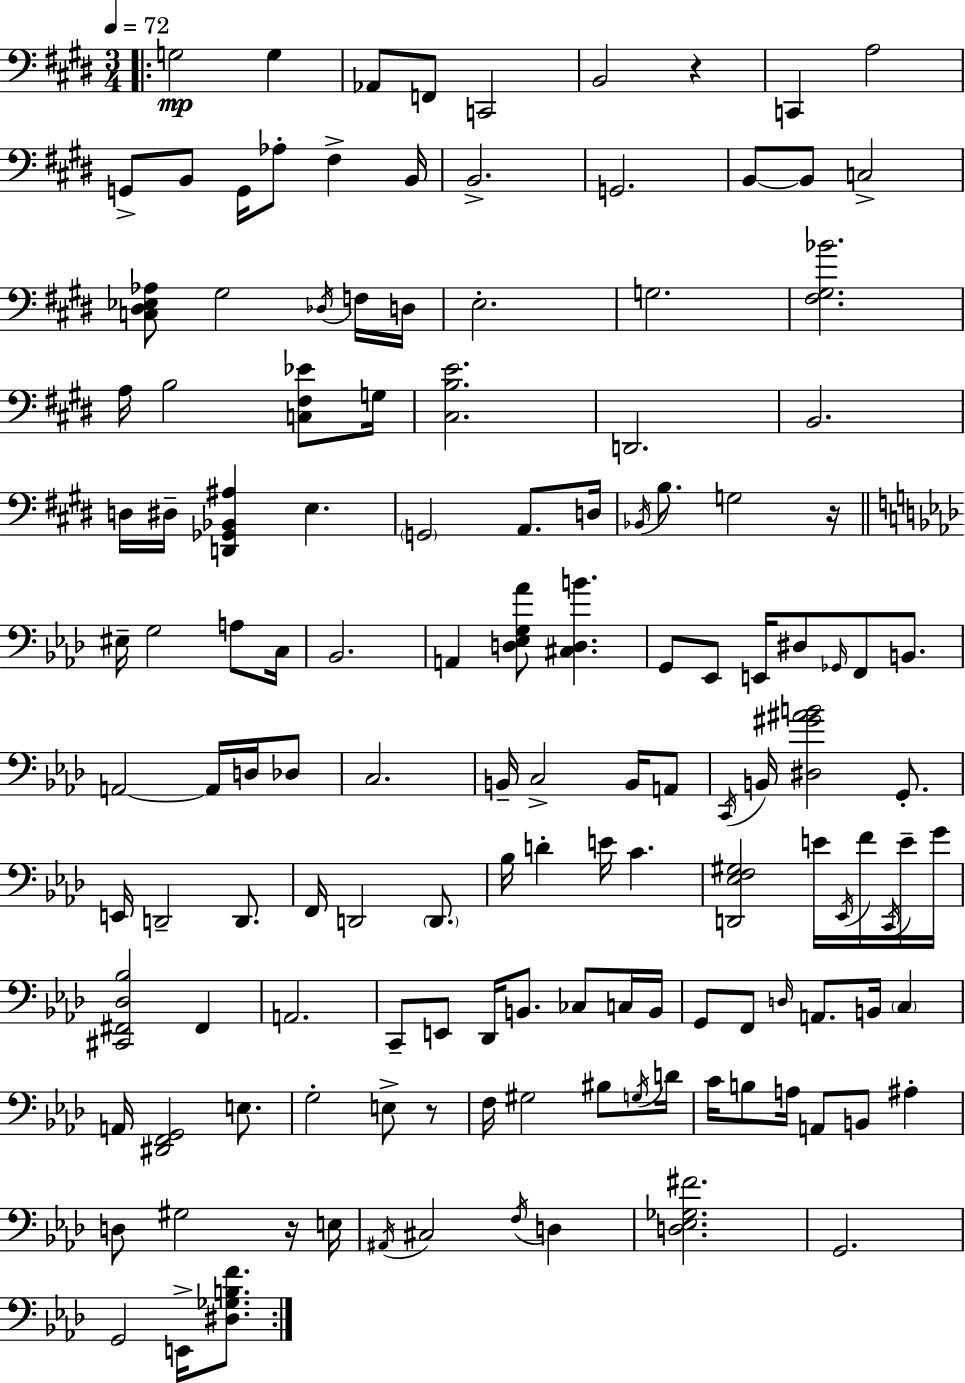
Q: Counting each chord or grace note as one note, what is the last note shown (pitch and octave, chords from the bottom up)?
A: [D#3,Gb3,B3,F4]